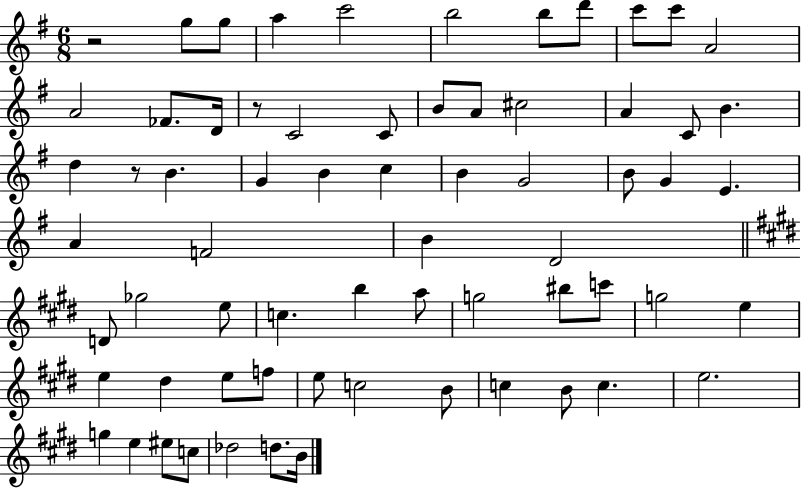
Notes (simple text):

R/h G5/e G5/e A5/q C6/h B5/h B5/e D6/e C6/e C6/e A4/h A4/h Fb4/e. D4/s R/e C4/h C4/e B4/e A4/e C#5/h A4/q C4/e B4/q. D5/q R/e B4/q. G4/q B4/q C5/q B4/q G4/h B4/e G4/q E4/q. A4/q F4/h B4/q D4/h D4/e Gb5/h E5/e C5/q. B5/q A5/e G5/h B#5/e C6/e G5/h E5/q E5/q D#5/q E5/e F5/e E5/e C5/h B4/e C5/q B4/e C5/q. E5/h. G5/q E5/q E#5/e C5/e Db5/h D5/e. B4/s